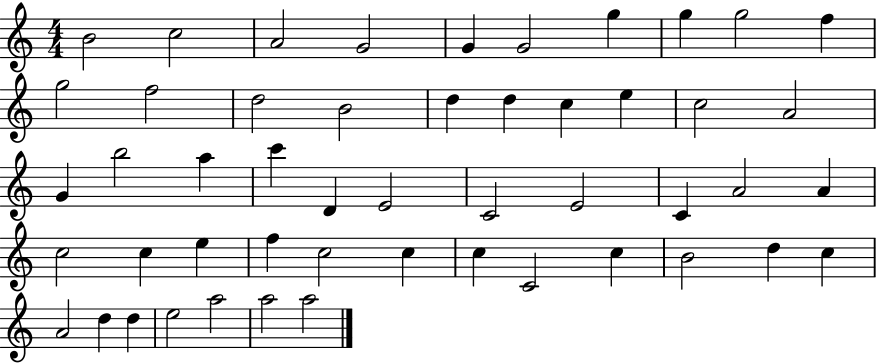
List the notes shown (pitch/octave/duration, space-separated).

B4/h C5/h A4/h G4/h G4/q G4/h G5/q G5/q G5/h F5/q G5/h F5/h D5/h B4/h D5/q D5/q C5/q E5/q C5/h A4/h G4/q B5/h A5/q C6/q D4/q E4/h C4/h E4/h C4/q A4/h A4/q C5/h C5/q E5/q F5/q C5/h C5/q C5/q C4/h C5/q B4/h D5/q C5/q A4/h D5/q D5/q E5/h A5/h A5/h A5/h